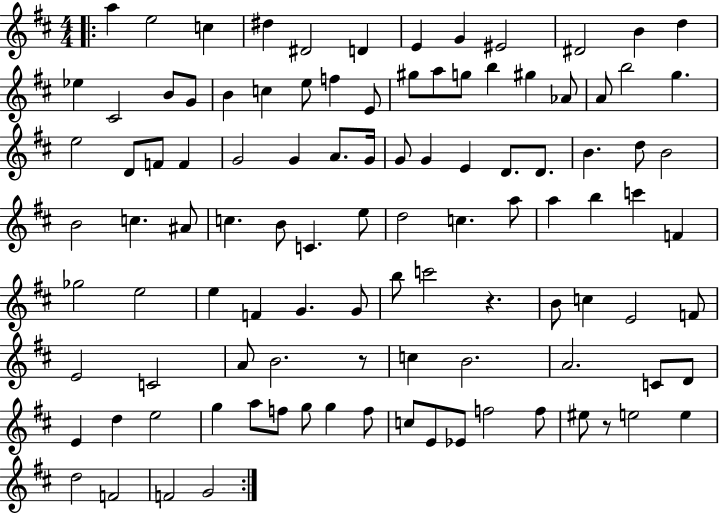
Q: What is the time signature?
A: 4/4